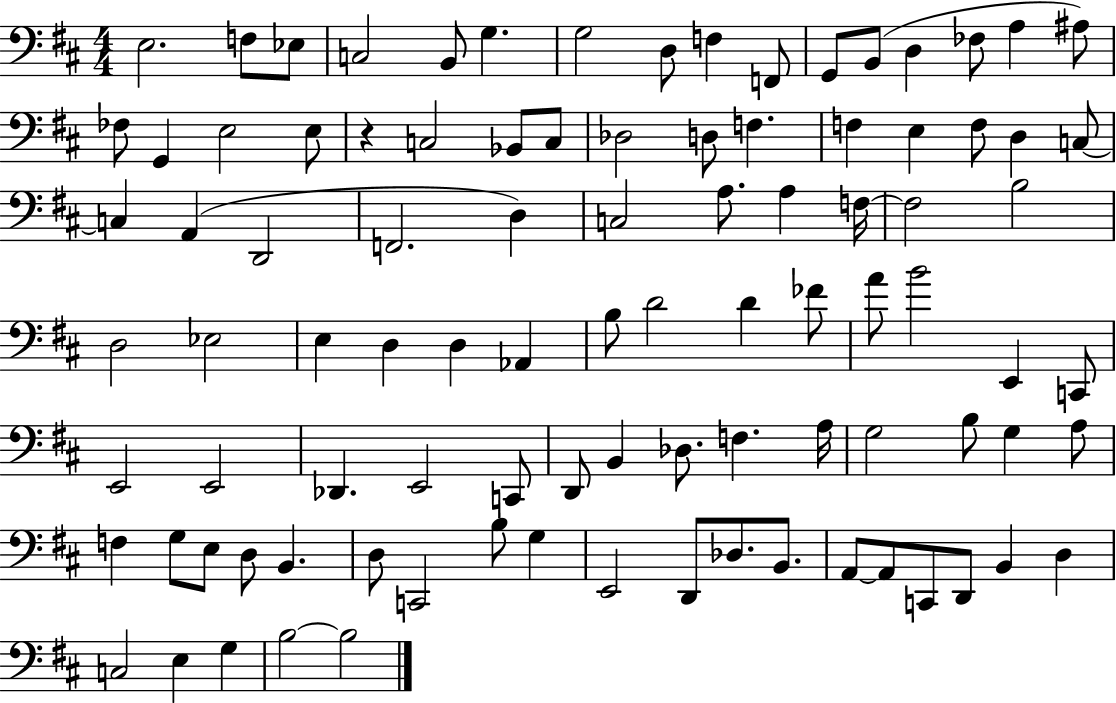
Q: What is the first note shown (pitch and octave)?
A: E3